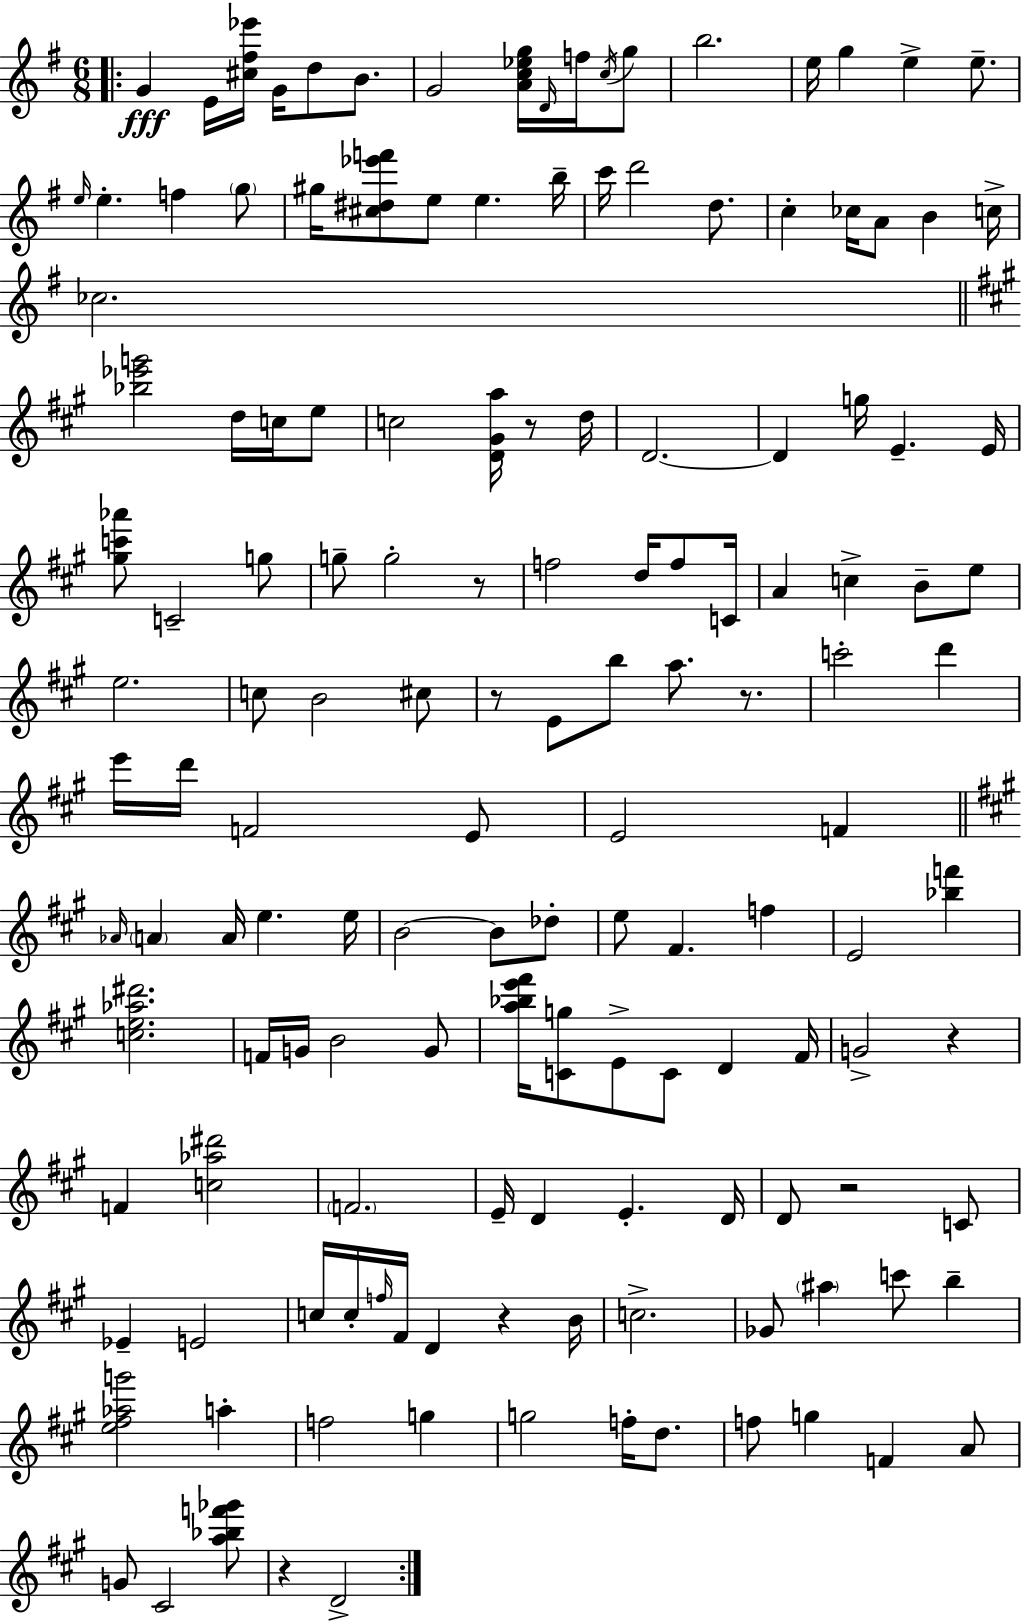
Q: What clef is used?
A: treble